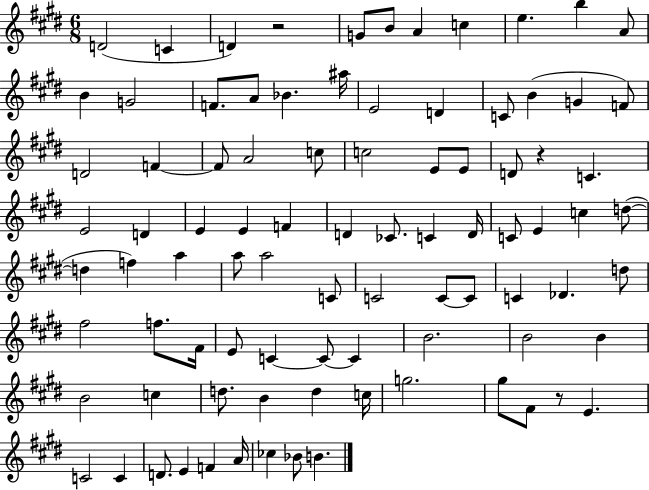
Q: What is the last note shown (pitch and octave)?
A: B4